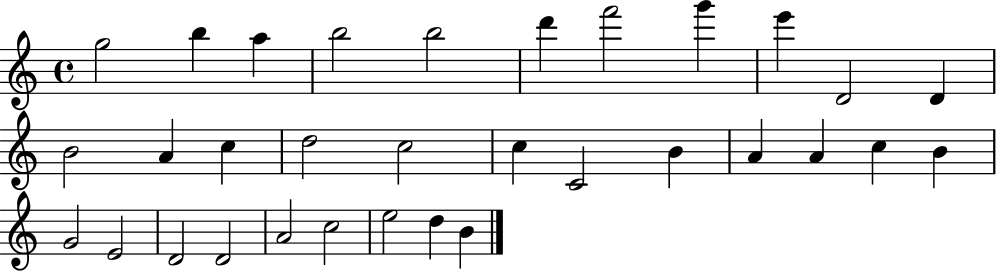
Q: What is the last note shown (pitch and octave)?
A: B4